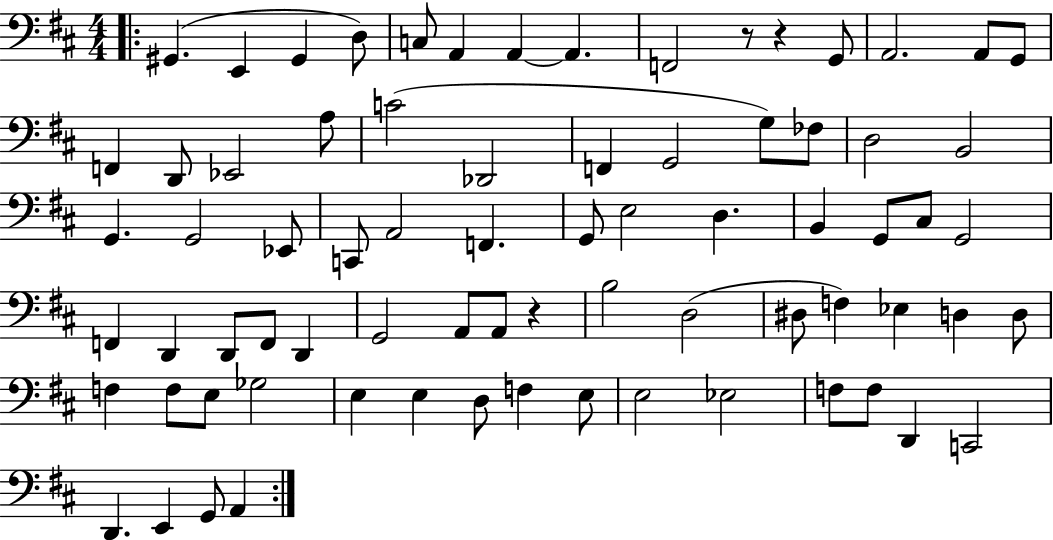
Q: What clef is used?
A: bass